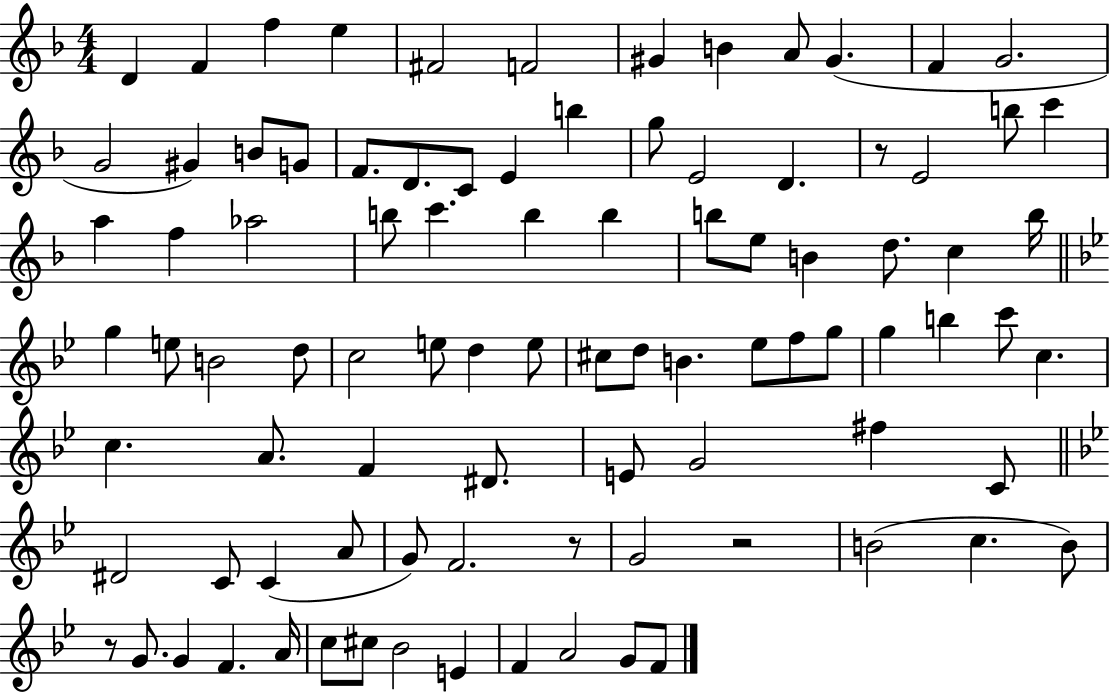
D4/q F4/q F5/q E5/q F#4/h F4/h G#4/q B4/q A4/e G#4/q. F4/q G4/h. G4/h G#4/q B4/e G4/e F4/e. D4/e. C4/e E4/q B5/q G5/e E4/h D4/q. R/e E4/h B5/e C6/q A5/q F5/q Ab5/h B5/e C6/q. B5/q B5/q B5/e E5/e B4/q D5/e. C5/q B5/s G5/q E5/e B4/h D5/e C5/h E5/e D5/q E5/e C#5/e D5/e B4/q. Eb5/e F5/e G5/e G5/q B5/q C6/e C5/q. C5/q. A4/e. F4/q D#4/e. E4/e G4/h F#5/q C4/e D#4/h C4/e C4/q A4/e G4/e F4/h. R/e G4/h R/h B4/h C5/q. B4/e R/e G4/e. G4/q F4/q. A4/s C5/e C#5/e Bb4/h E4/q F4/q A4/h G4/e F4/e